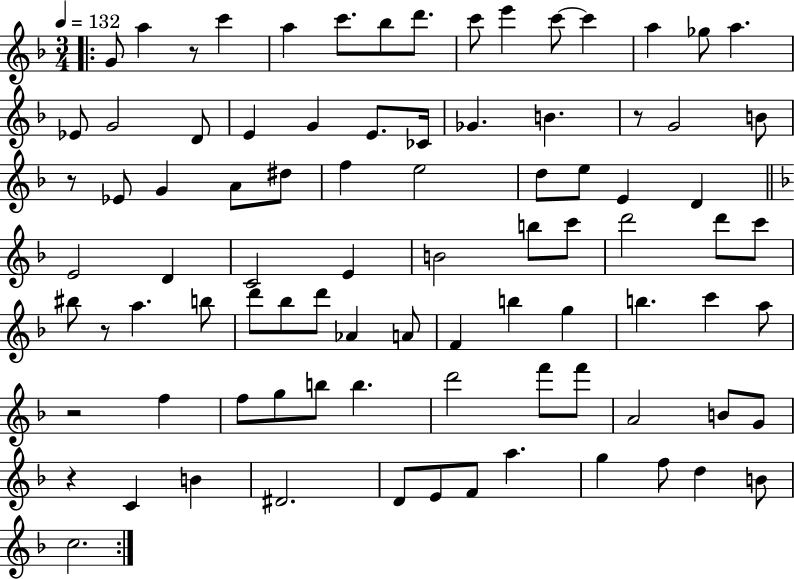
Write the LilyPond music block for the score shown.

{
  \clef treble
  \numericTimeSignature
  \time 3/4
  \key f \major
  \tempo 4 = 132
  \repeat volta 2 { \bar ".|:" g'8 a''4 r8 c'''4 | a''4 c'''8. bes''8 d'''8. | c'''8 e'''4 c'''8~ c'''4 | a''4 ges''8 a''4. | \break ees'8 g'2 d'8 | e'4 g'4 e'8. ces'16 | ges'4. b'4. | r8 g'2 b'8 | \break r8 ees'8 g'4 a'8 dis''8 | f''4 e''2 | d''8 e''8 e'4 d'4 | \bar "||" \break \key f \major e'2 d'4 | c'2 e'4 | b'2 b''8 c'''8 | d'''2 d'''8 c'''8 | \break bis''8 r8 a''4. b''8 | d'''8 bes''8 d'''8 aes'4 a'8 | f'4 b''4 g''4 | b''4. c'''4 a''8 | \break r2 f''4 | f''8 g''8 b''8 b''4. | d'''2 f'''8 f'''8 | a'2 b'8 g'8 | \break r4 c'4 b'4 | dis'2. | d'8 e'8 f'8 a''4. | g''4 f''8 d''4 b'8 | \break c''2. | }
}